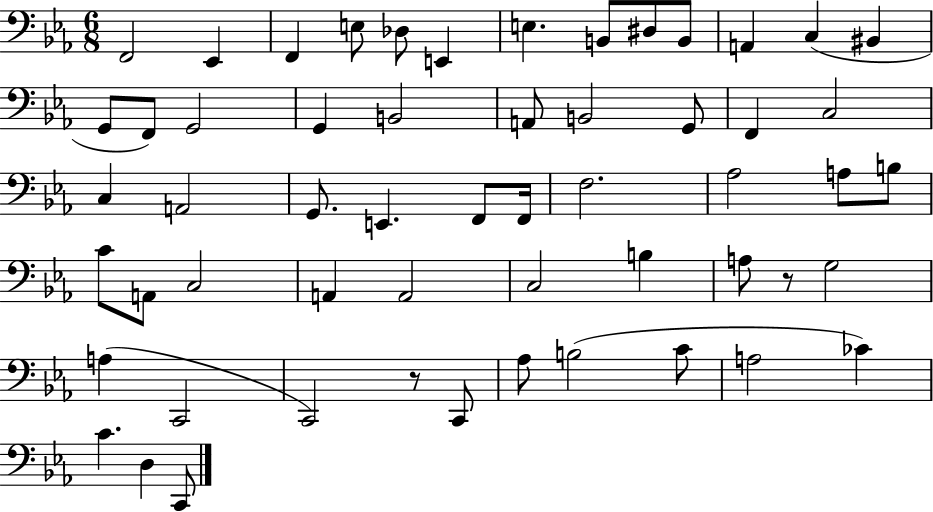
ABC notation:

X:1
T:
M:6/8
L:1/8
K:Eb clef=bass
F,,4 E,,2 | F,,2 =E, _D, =E,,2 | =E,3 =B,, ^D, =B,, | =A,,2 (C,2 ^B,,2 |
G,, F,,) G,,4 | G,,2 =B,,4 | =A,, =B,,4 G,, | F,,2 C,4 |
C,2 =A,,4 | G,,3/2 =E,,3 F,, F,,/2 | F,6 | A,4 =A, =B, |
C =A,, C,4 | =A,,2 =A,,4 | C,4 =B,2 | =A, z G,4 |
(=A,2 C,,4 | C,,4) z C,, | A, (=B,4 C | =A,4 _C2) |
C3 D,2 C,, |]